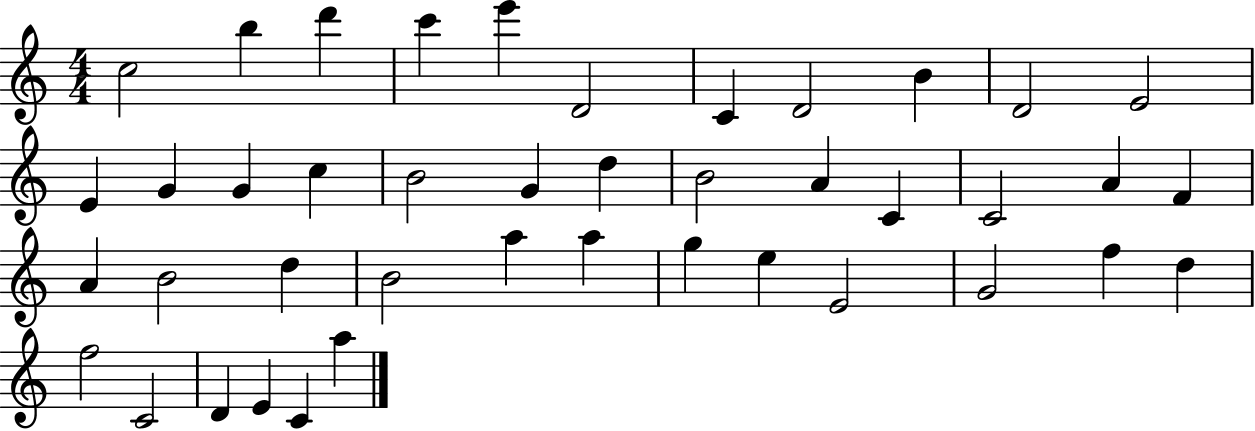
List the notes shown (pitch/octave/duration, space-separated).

C5/h B5/q D6/q C6/q E6/q D4/h C4/q D4/h B4/q D4/h E4/h E4/q G4/q G4/q C5/q B4/h G4/q D5/q B4/h A4/q C4/q C4/h A4/q F4/q A4/q B4/h D5/q B4/h A5/q A5/q G5/q E5/q E4/h G4/h F5/q D5/q F5/h C4/h D4/q E4/q C4/q A5/q